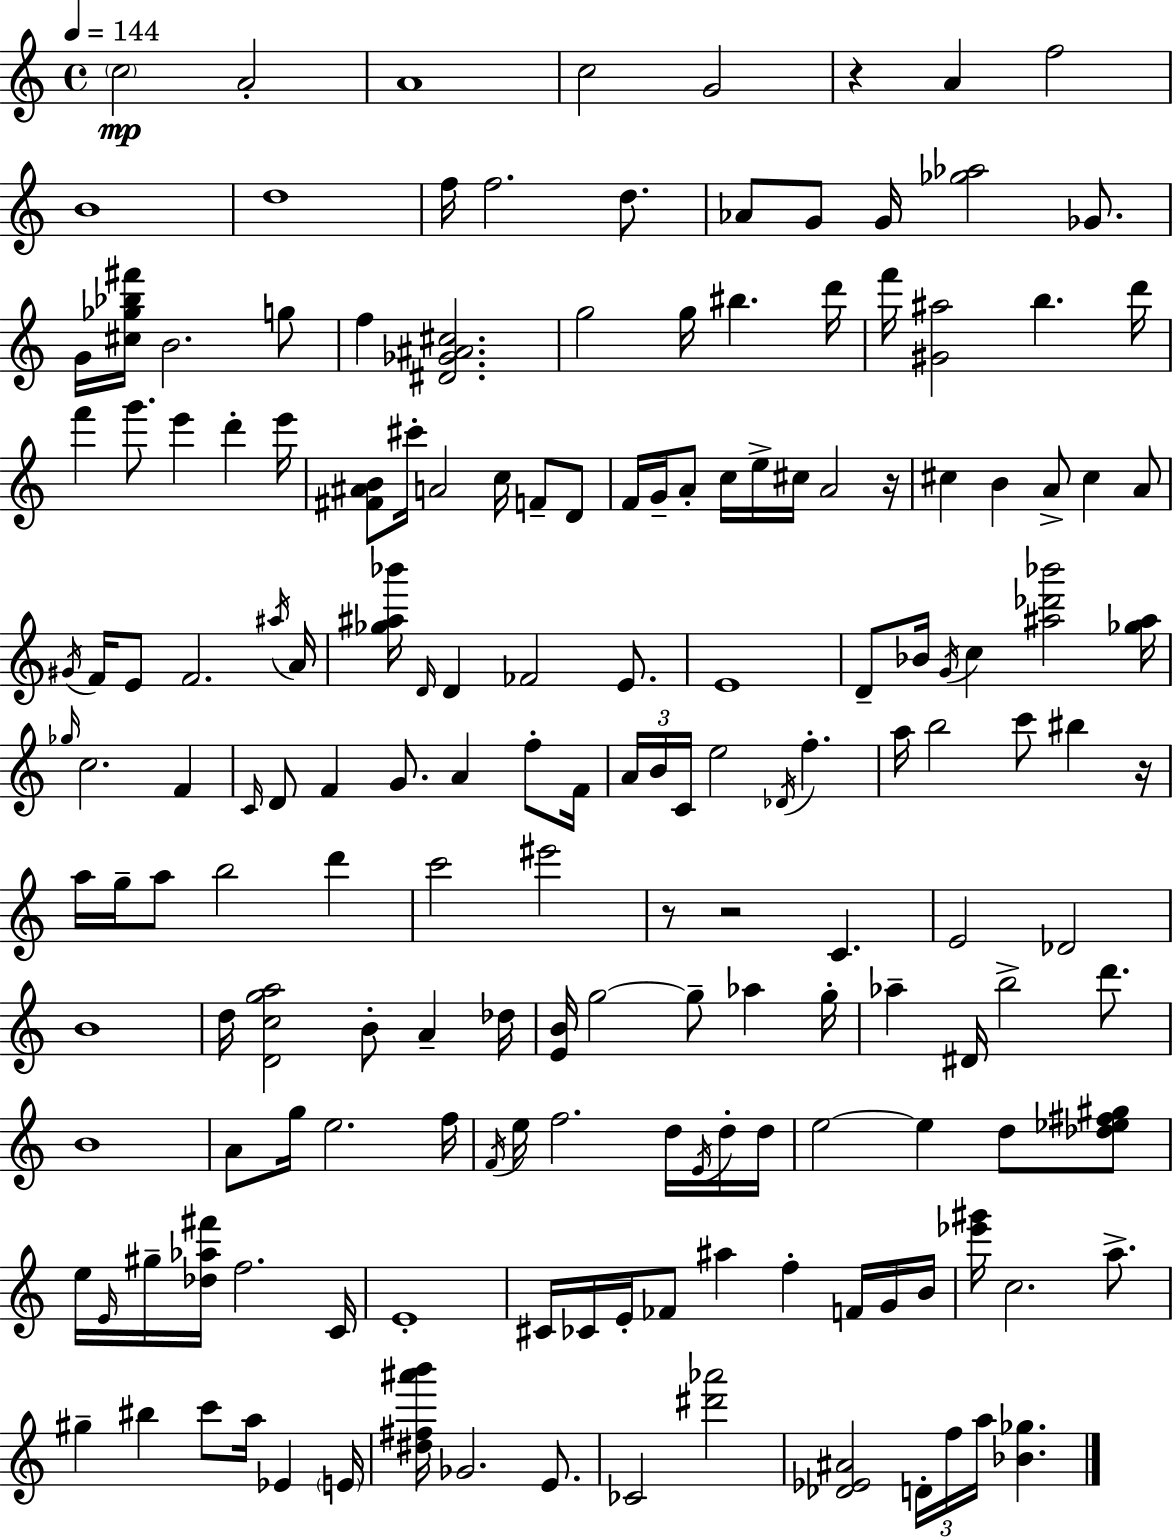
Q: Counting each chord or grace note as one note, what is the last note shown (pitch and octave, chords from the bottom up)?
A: [Bb4,Gb5]